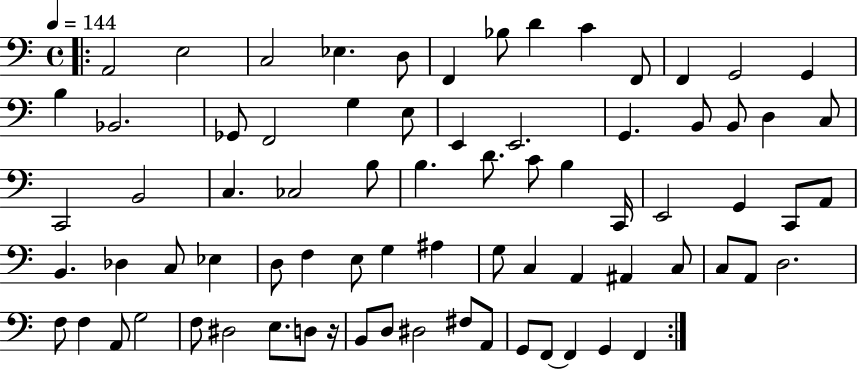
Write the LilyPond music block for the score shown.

{
  \clef bass
  \time 4/4
  \defaultTimeSignature
  \key c \major
  \tempo 4 = 144
  \repeat volta 2 { \bar ".|:" a,2 e2 | c2 ees4. d8 | f,4 bes8 d'4 c'4 f,8 | f,4 g,2 g,4 | \break b4 bes,2. | ges,8 f,2 g4 e8 | e,4 e,2. | g,4. b,8 b,8 d4 c8 | \break c,2 b,2 | c4. ces2 b8 | b4. d'8. c'8 b4 c,16 | e,2 g,4 c,8 a,8 | \break b,4. des4 c8 ees4 | d8 f4 e8 g4 ais4 | g8 c4 a,4 ais,4 c8 | c8 a,8 d2. | \break f8 f4 a,8 g2 | f8 dis2 e8. d8 r16 | b,8 d8 dis2 fis8 a,8 | g,8 f,8~ f,4 g,4 f,4 | \break }
}